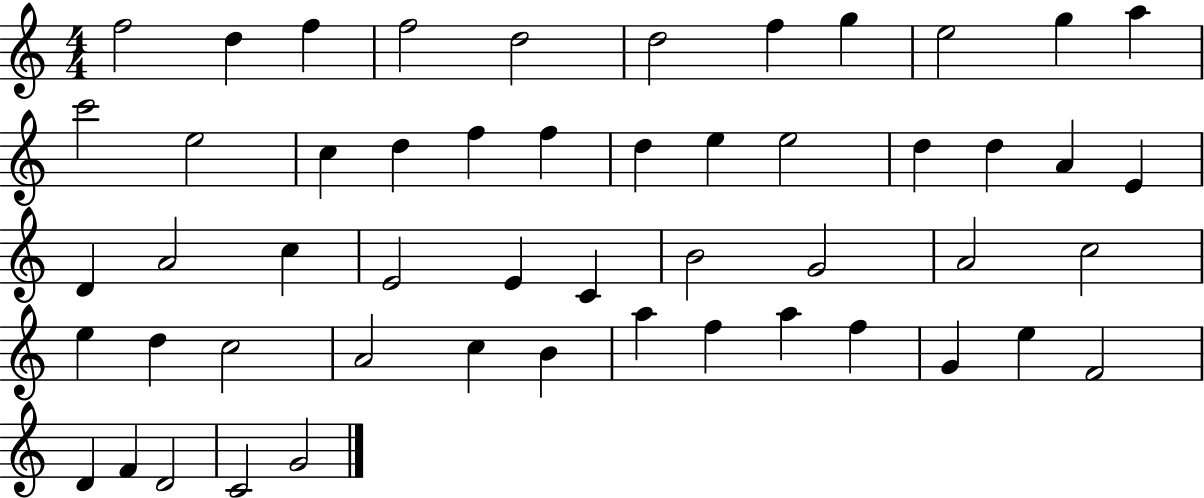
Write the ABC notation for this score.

X:1
T:
M:4/4
L:1/8
K:C
f4 d2 f2 | f4 d4 | d4 f2 g2 | e4 g2 a2 |
c'4 e4 | c2 d2 f2 f2 | d2 e2 e4 | d2 d2 A2 E2 |
D2 A4 c2 | E4 E2 C2 | B4 G4 | A4 c4 |
e2 d2 c4 | A4 c2 B2 | a2 f2 a2 f2 | G2 e2 F4 |
D2 F2 D4 | C4 G4 |]